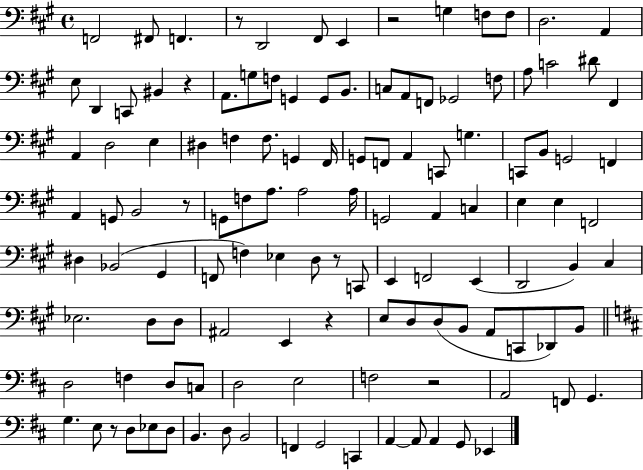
F2/h F#2/e F2/q. R/e D2/h F#2/e E2/q R/h G3/q F3/e F3/e D3/h. A2/q E3/e D2/q C2/e B#2/q R/q A2/e. G3/e F3/e G2/q G2/e B2/e. C3/e A2/e F2/e Gb2/h F3/e A3/e C4/h D#4/e F#2/q A2/q D3/h E3/q D#3/q F3/q F3/e. G2/q F#2/s G2/e F2/e A2/q C2/e G3/q. C2/e B2/e G2/h F2/q A2/q G2/e B2/h R/e G2/e F3/e A3/e. A3/h A3/s G2/h A2/q C3/q E3/q E3/q F2/h D#3/q Bb2/h G#2/q F2/e F3/q Eb3/q D3/e R/e C2/e E2/q F2/h E2/q D2/h B2/q C#3/q Eb3/h. D3/e D3/e A#2/h E2/q R/q E3/e D3/e D3/e B2/e A2/e C2/e Db2/e B2/e D3/h F3/q D3/e C3/e D3/h E3/h F3/h R/h A2/h F2/e G2/q. G3/q. E3/e R/e D3/e Eb3/e D3/e B2/q. D3/e B2/h F2/q G2/h C2/q A2/q A2/e A2/q G2/e Eb2/q